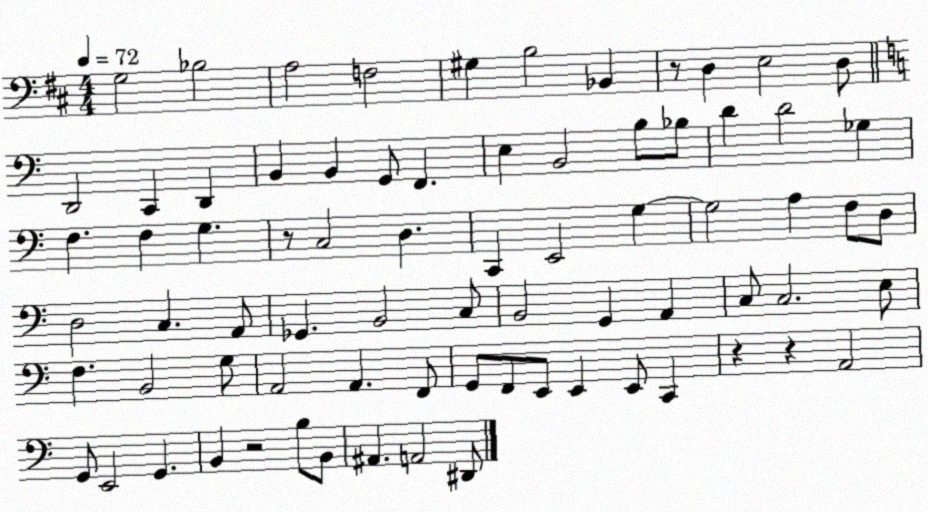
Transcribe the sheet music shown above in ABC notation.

X:1
T:
M:4/4
L:1/8
Q:1/4=72
K:D clef=bass
G,4 _B,4 | A,4 =F,4 | ^G,2 B,4 _B,,2 | z D,2 E,4 D, ||
K:C clef=bass
D,,4 C,,2 D,,2 | B,,2 B,,2 G,, F,,3 | E,2 B,,4 B, _B, | D2 D4 _G,2 |
F,3 F,2 G,3 | z C,4 D,3 | C,,2 E,,4 G,2- | G,4 A,2 F, D, |
D,4 C,3 A,, | _G,,3 B,,4 C, | B,,4 G,,2 A,,2 | C, C,6 E, |
F,3 B,,4 G, | A,,4 A,,3 F,, | G,, F,, E,, E,,2 E,, C,,2 | z2 z2 A,,4 |
G,, E,,4 G,,3 | B,,2 z4 B, B,, | ^A,,3 =A,,4 ^D,, |]